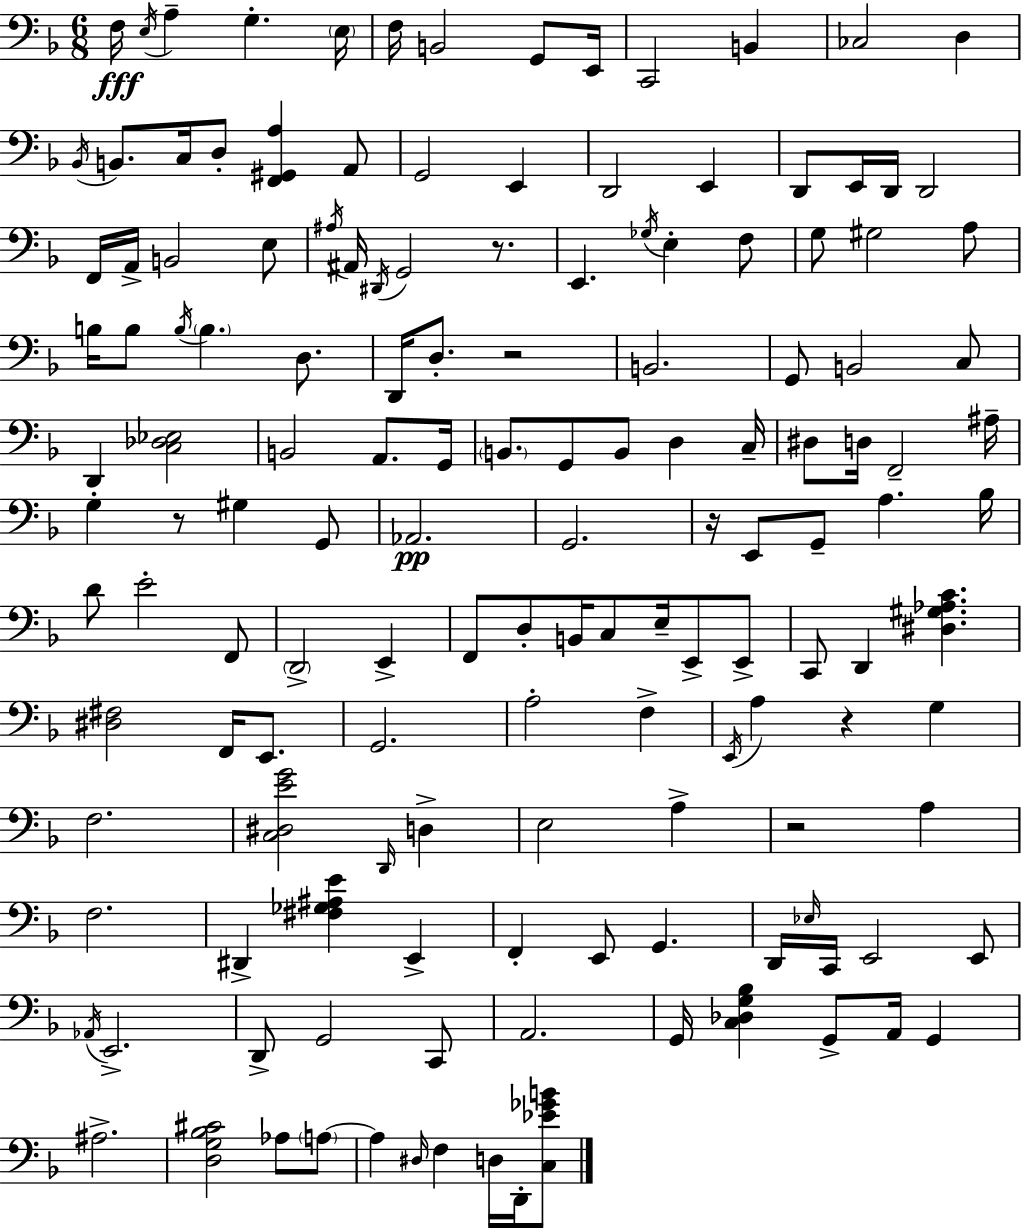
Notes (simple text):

F3/s {E3/s} A3/q G3/q. E3/s F3/s B2/h G2/e E2/s C2/h B2/q Cb3/h D3/q {Bb2/s} B2/e. C3/s D3/e [F2,G#2,A3]/q A2/e G2/h E2/q D2/h E2/q D2/e E2/s D2/s D2/h F2/s A2/s B2/h E3/e {A#3/s} A#2/s {D#2/s} G2/h R/e. E2/q. {Gb3/s} E3/q F3/e G3/e G#3/h A3/e B3/s B3/e {B3/s} B3/q. D3/e. D2/s D3/e. R/h B2/h. G2/e B2/h C3/e D2/q [C3,Db3,Eb3]/h B2/h A2/e. G2/s B2/e. G2/e B2/e D3/q C3/s D#3/e D3/s F2/h A#3/s G3/q R/e G#3/q G2/e Ab2/h. G2/h. R/s E2/e G2/e A3/q. Bb3/s D4/e E4/h F2/e D2/h E2/q F2/e D3/e B2/s C3/e E3/s E2/e E2/e C2/e D2/q [D#3,G#3,Ab3,C4]/q. [D#3,F#3]/h F2/s E2/e. G2/h. A3/h F3/q {E2/s} A3/q R/q G3/q F3/h. [C3,D#3,E4,G4]/h {D2/s} D3/q E3/h A3/q R/h A3/q F3/h. D#2/q [F#3,Gb3,A#3,E4]/q E2/q F2/q E2/e G2/q. D2/s {Eb3/s} C2/s E2/h E2/e {Ab2/s} E2/h. D2/e G2/h C2/e A2/h. G2/s [C3,Db3,G3,Bb3]/q G2/e A2/s G2/q A#3/h. [D3,G3,Bb3,C#4]/h Ab3/e A3/e A3/q {D#3/s} F3/q D3/s D2/s [C3,Eb4,Gb4,B4]/e